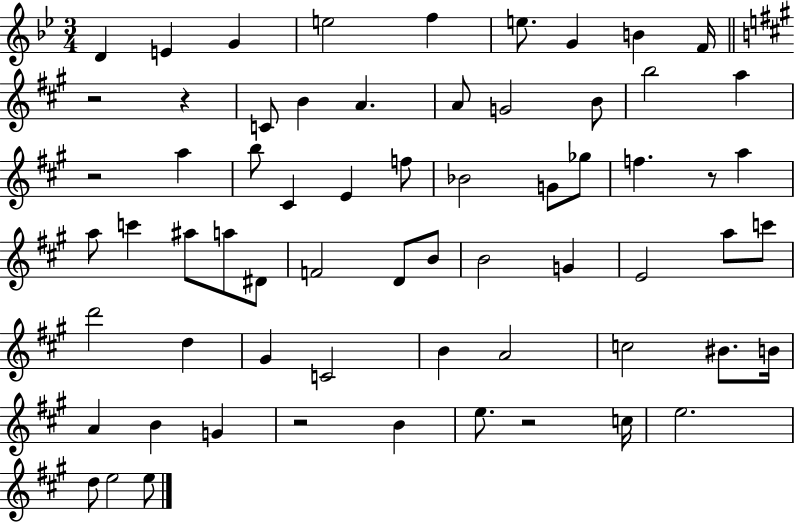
D4/q E4/q G4/q E5/h F5/q E5/e. G4/q B4/q F4/s R/h R/q C4/e B4/q A4/q. A4/e G4/h B4/e B5/h A5/q R/h A5/q B5/e C#4/q E4/q F5/e Bb4/h G4/e Gb5/e F5/q. R/e A5/q A5/e C6/q A#5/e A5/e D#4/e F4/h D4/e B4/e B4/h G4/q E4/h A5/e C6/e D6/h D5/q G#4/q C4/h B4/q A4/h C5/h B#4/e. B4/s A4/q B4/q G4/q R/h B4/q E5/e. R/h C5/s E5/h. D5/e E5/h E5/e